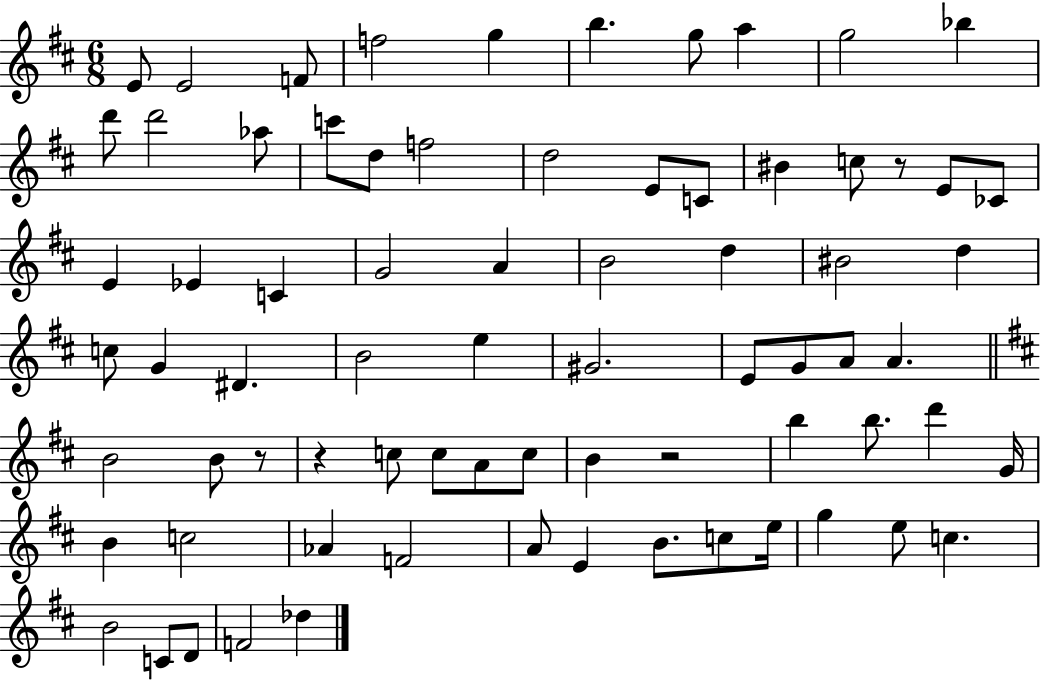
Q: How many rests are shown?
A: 4